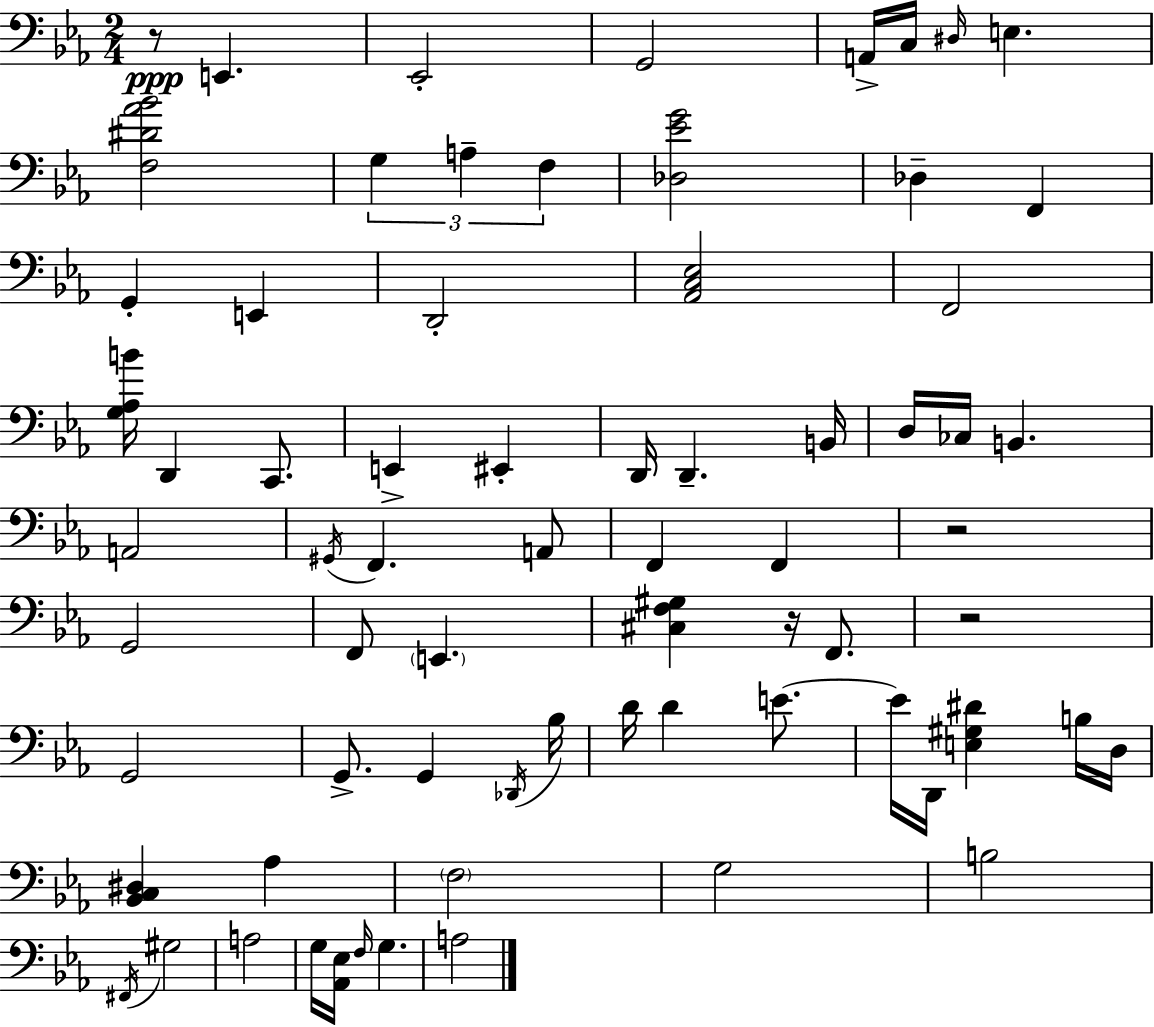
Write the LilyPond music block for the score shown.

{
  \clef bass
  \numericTimeSignature
  \time 2/4
  \key c \minor
  r8\ppp e,4. | ees,2-. | g,2 | a,16-> c16 \grace { dis16 } e4. | \break <f dis' aes' bes'>2 | \tuplet 3/2 { g4 a4-- f4 } | <des ees' g'>2 | des4-- f,4 | \break g,4-. e,4 | d,2-. | <aes, c ees>2 | f,2 | \break <g aes b'>16 d,4 c,8. | e,4-> eis,4-. | d,16 d,4.-- b,16 | d16 ces16 b,4. | \break a,2 | \acciaccatura { gis,16 } f,4. a,8 | f,4 f,4 | r2 | \break g,2 | f,8 \parenthesize e,4. | <cis f gis>4 r16 f,8. | r2 | \break g,2 | g,8.-> g,4 \acciaccatura { des,16 } bes16 | d'16 d'4 e'8.~ | e'16 d,16 <e gis dis'>4 b16 d16 | \break <bes, c dis>4 aes4 | \parenthesize f2 | g2 | b2 | \break \acciaccatura { fis,16 } gis2 | a2 | g16 <aes, ees>16 \grace { f16 } g4. | a2 | \break \bar "|."
}